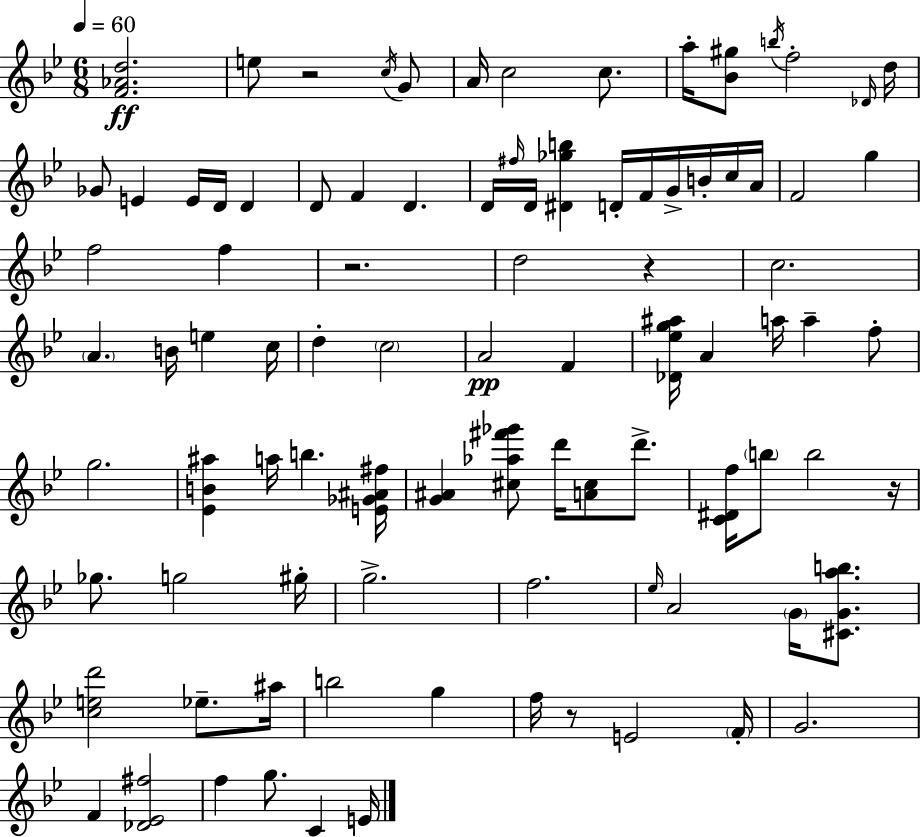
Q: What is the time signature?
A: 6/8